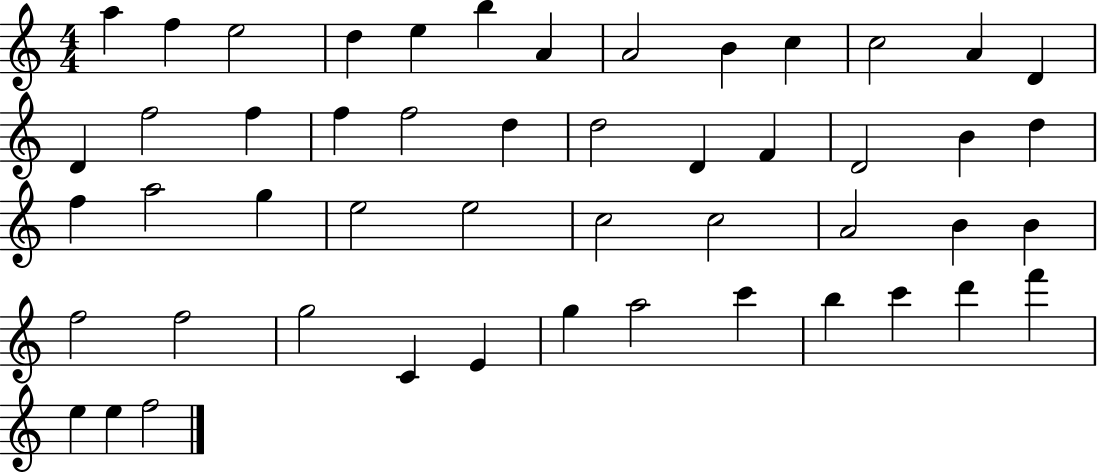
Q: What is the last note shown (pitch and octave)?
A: F5